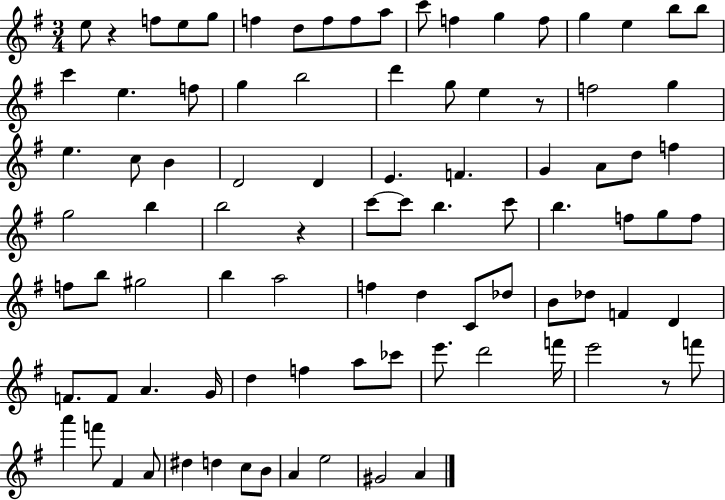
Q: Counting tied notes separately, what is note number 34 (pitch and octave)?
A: F4